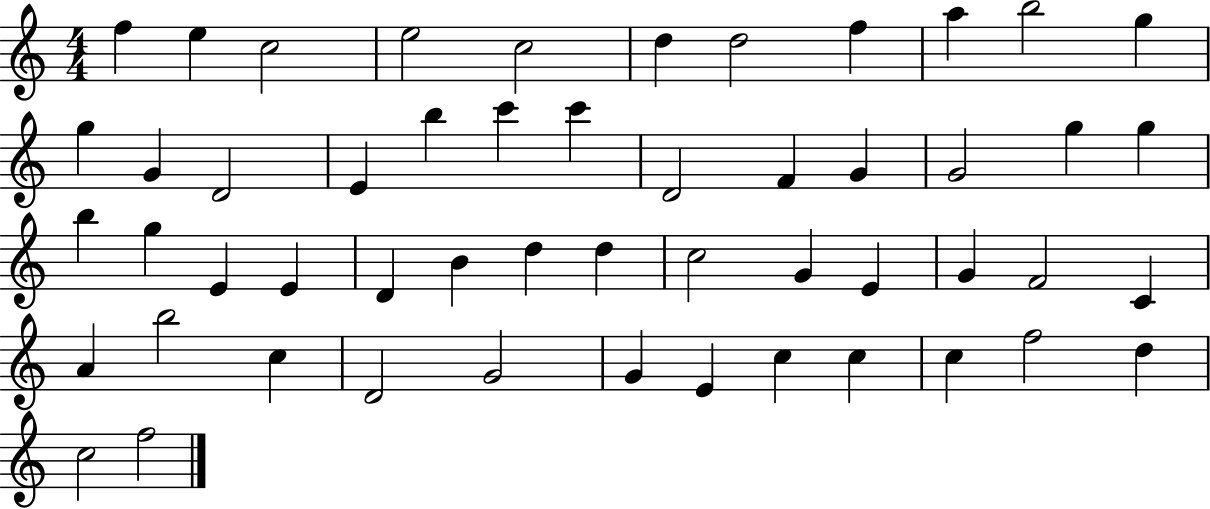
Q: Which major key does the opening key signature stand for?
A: C major